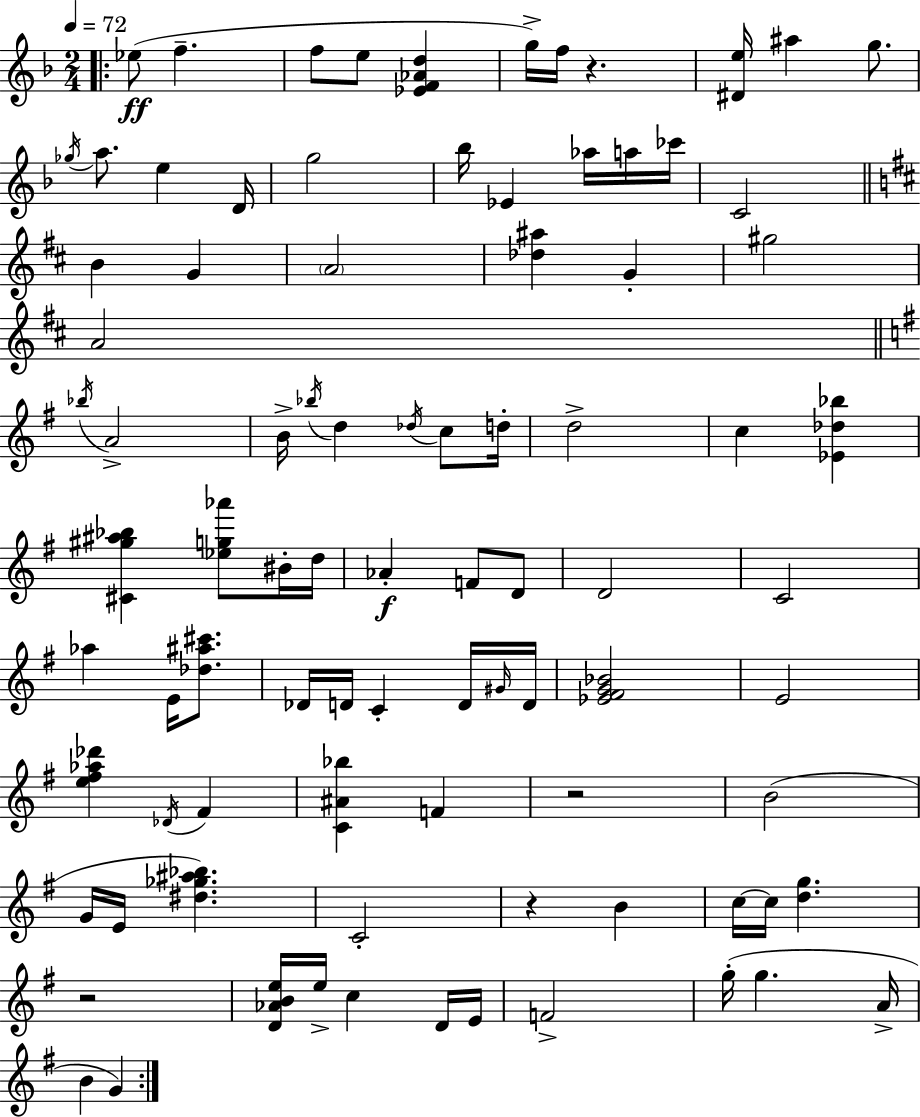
X:1
T:
M:2/4
L:1/8
Q:1/4=72
K:F
|: (!ff!_e !tenuto!f3 | f e [_EF_Ad]2 | !accent!g/2) f/2 z3 | [^De]/2 ^a2 g3/2 |
{/_g/2} a3/2 e2 D/2 | g4 | b/2 _E2 _a/2 =a/2 _c'/2 | C4 ||
K:Bm
B2 G2 | A4 | [_d^a]2 .G2 | ^g4 |
A4 ||
K:G
{/_b/2} !accent!A4 | !accent!B/2 {/_b/2} d2 {/_d/2} c .=d/2 | !accent!d4 | c2 [_E_d_b]2 |
[^C^g^a_b]2 [_e=g_a'] .^B/2 d/2 | !f!._A2 =F D | D4 | C4 |
_a2 E/2 [_d^a^c']3/2 | _D/2 =D/2 .C2 =D/2 {^G/2} =D/2 | [_EFG_B]4 | E4 |
[ef_a_d']2 {/_D/2} F2 | [C^A_b]2 =F2 | z4 | (B4 |
G/2 E/2 [^d_g^a_b]3) | .C4 | z2 B2 | c/2- c/2 [dg]3 |
z4 | [D_ABe]/2 !accent!e/2 c2 D/2 E/2 | !accent!=F4 | (.g/2 g3 !accent!A/2 |
B2 G2) :|